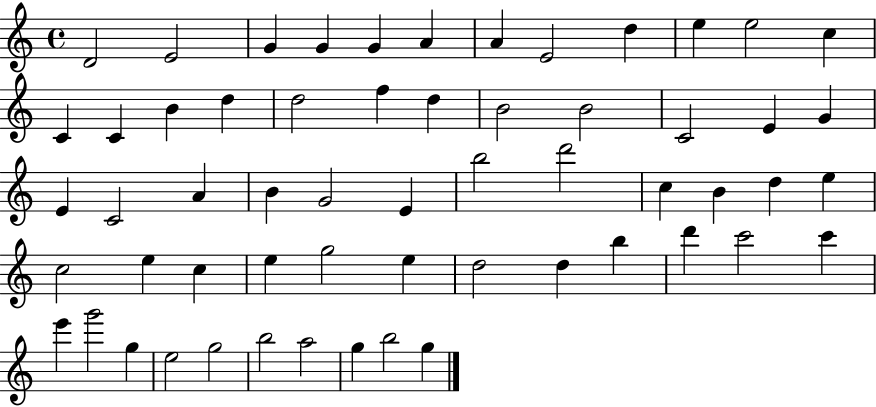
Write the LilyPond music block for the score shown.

{
  \clef treble
  \time 4/4
  \defaultTimeSignature
  \key c \major
  d'2 e'2 | g'4 g'4 g'4 a'4 | a'4 e'2 d''4 | e''4 e''2 c''4 | \break c'4 c'4 b'4 d''4 | d''2 f''4 d''4 | b'2 b'2 | c'2 e'4 g'4 | \break e'4 c'2 a'4 | b'4 g'2 e'4 | b''2 d'''2 | c''4 b'4 d''4 e''4 | \break c''2 e''4 c''4 | e''4 g''2 e''4 | d''2 d''4 b''4 | d'''4 c'''2 c'''4 | \break e'''4 g'''2 g''4 | e''2 g''2 | b''2 a''2 | g''4 b''2 g''4 | \break \bar "|."
}